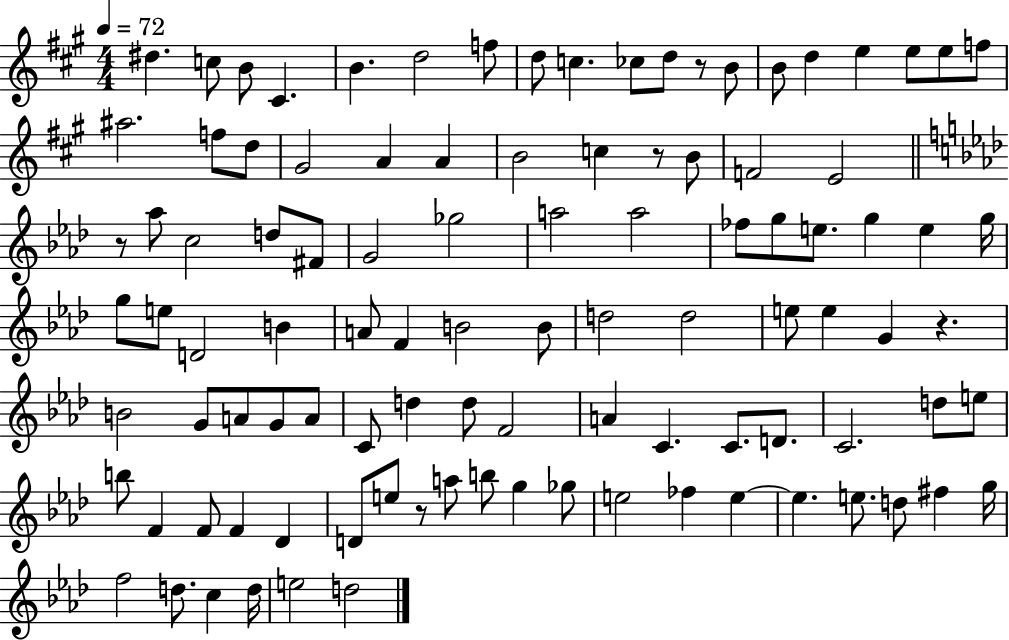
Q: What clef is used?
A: treble